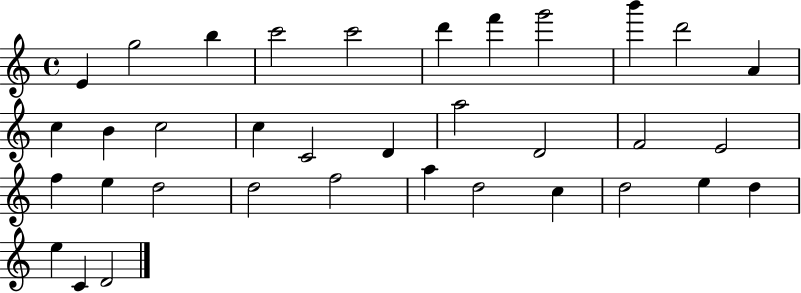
X:1
T:
M:C
L:1/8
K:C
E2 g4 b2 | c'4 c'4 | d'2 f'2 g'4 | b'2 d'4 A2 |
c2 B2 c4 | c2 C4 D2 | a4 D4 | F4 E4 |
f2 e2 d4 | d4 f4 | a2 d4 c2 | d4 e2 d2 |
e2 C2 D4 |]